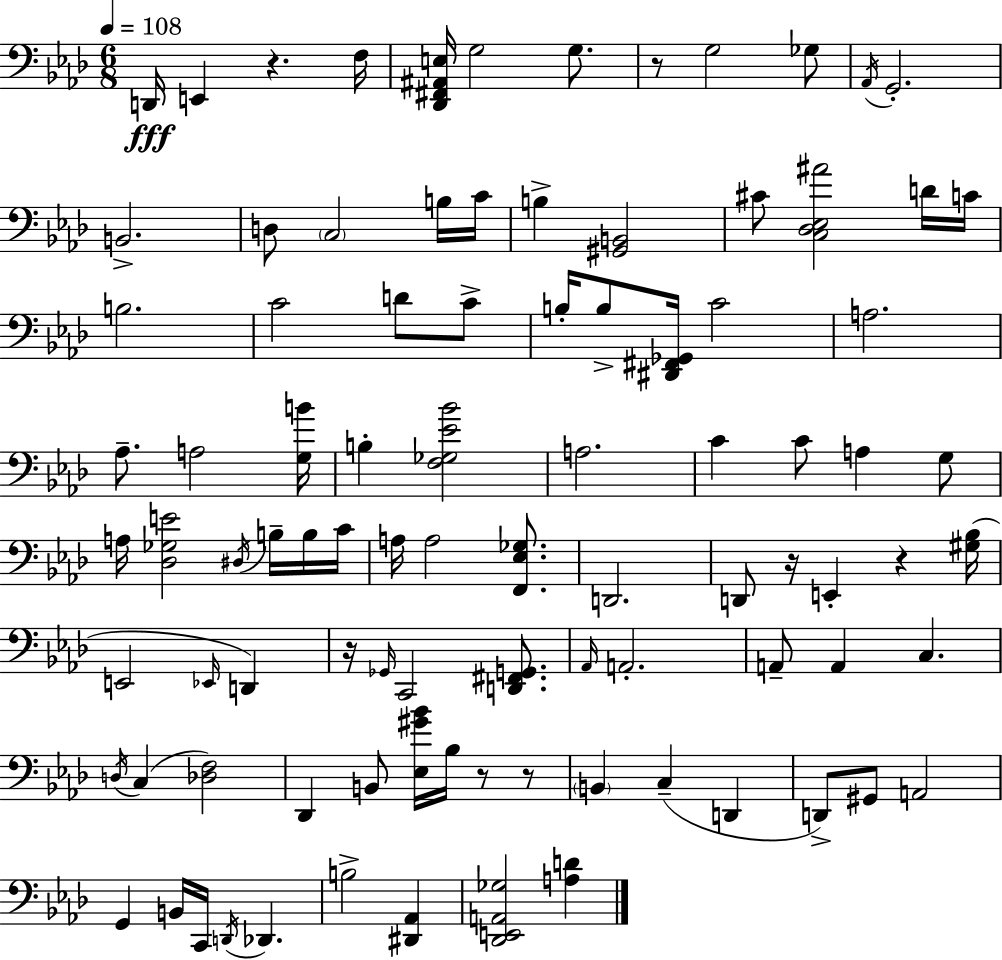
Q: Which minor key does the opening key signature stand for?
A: F minor